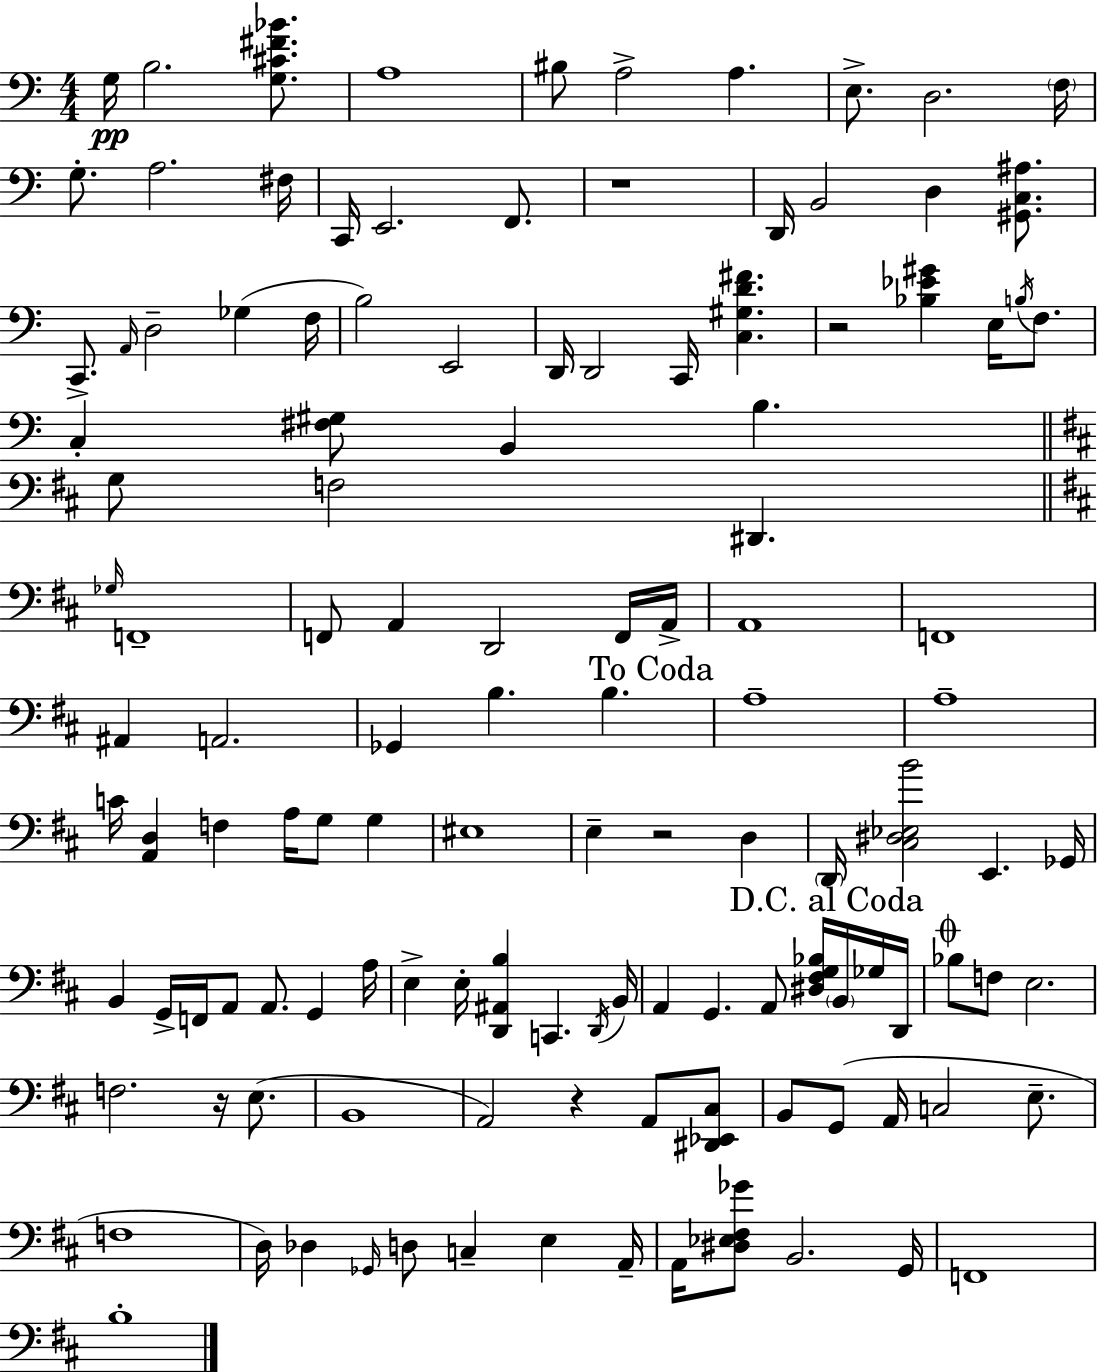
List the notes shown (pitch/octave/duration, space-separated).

G3/s B3/h. [G3,C#4,F#4,Bb4]/e. A3/w B#3/e A3/h A3/q. E3/e. D3/h. F3/s G3/e. A3/h. F#3/s C2/s E2/h. F2/e. R/w D2/s B2/h D3/q [G#2,C3,A#3]/e. C2/e. {A2/s} D3/h Gb3/q F3/s B3/h E2/h D2/s D2/h C2/s [C3,G#3,D4,F#4]/q. R/h [Bb3,Eb4,G#4]/q E3/s {B3/s} F3/e. C3/q [F#3,G#3]/e B2/q B3/q. G3/e F3/h D#2/q. {Gb3/s} F2/w F2/e A2/q D2/h F2/s A2/s A2/w F2/w A#2/q A2/h. Gb2/q B3/q. B3/q. A3/w A3/w C4/s [A2,D3]/q F3/q A3/s G3/e G3/q E#3/w E3/q R/h D3/q D2/s [C#3,D#3,Eb3,B4]/h E2/q. Gb2/s B2/q G2/s F2/s A2/e A2/e. G2/q A3/s E3/q E3/s [D2,A#2,B3]/q C2/q. {D2/s} B2/s A2/q G2/q. A2/e [D#3,F#3,G3,Bb3]/s B2/s Gb3/s D2/s Bb3/e F3/e E3/h. F3/h. R/s E3/e. B2/w A2/h R/q A2/e [D#2,Eb2,C#3]/e B2/e G2/e A2/s C3/h E3/e. F3/w D3/s Db3/q {Gb2/s} D3/e C3/q E3/q A2/s A2/s [D#3,Eb3,F#3,Gb4]/e B2/h. G2/s F2/w B3/w